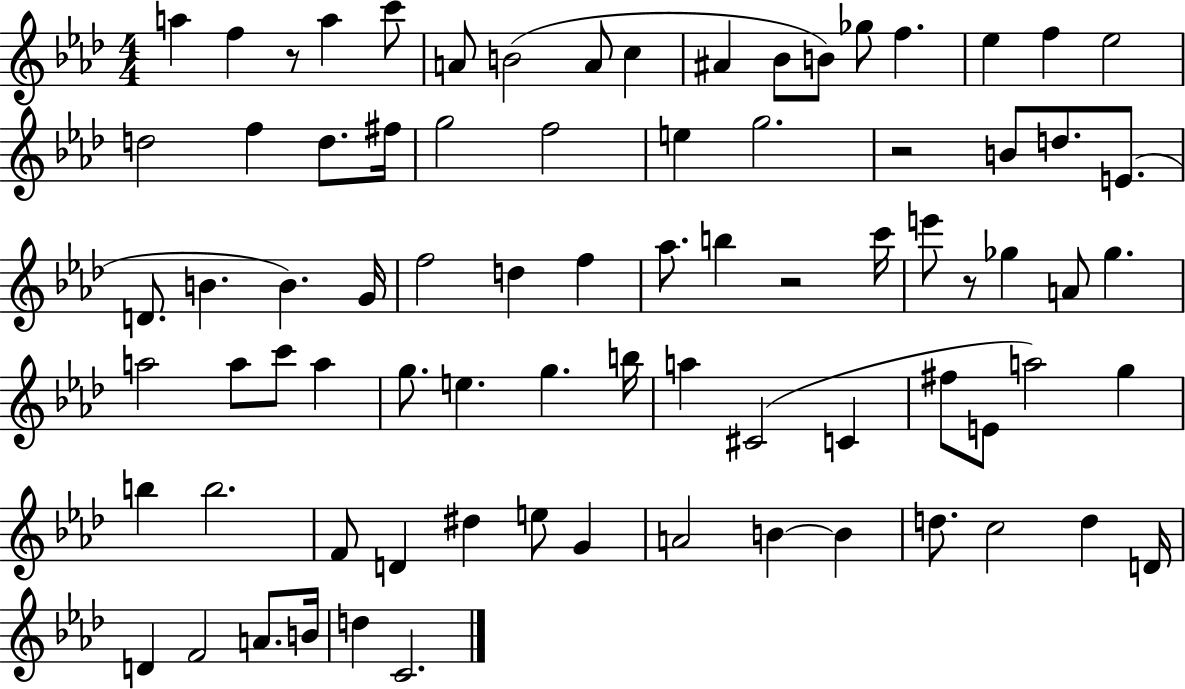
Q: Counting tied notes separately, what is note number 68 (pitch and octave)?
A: C5